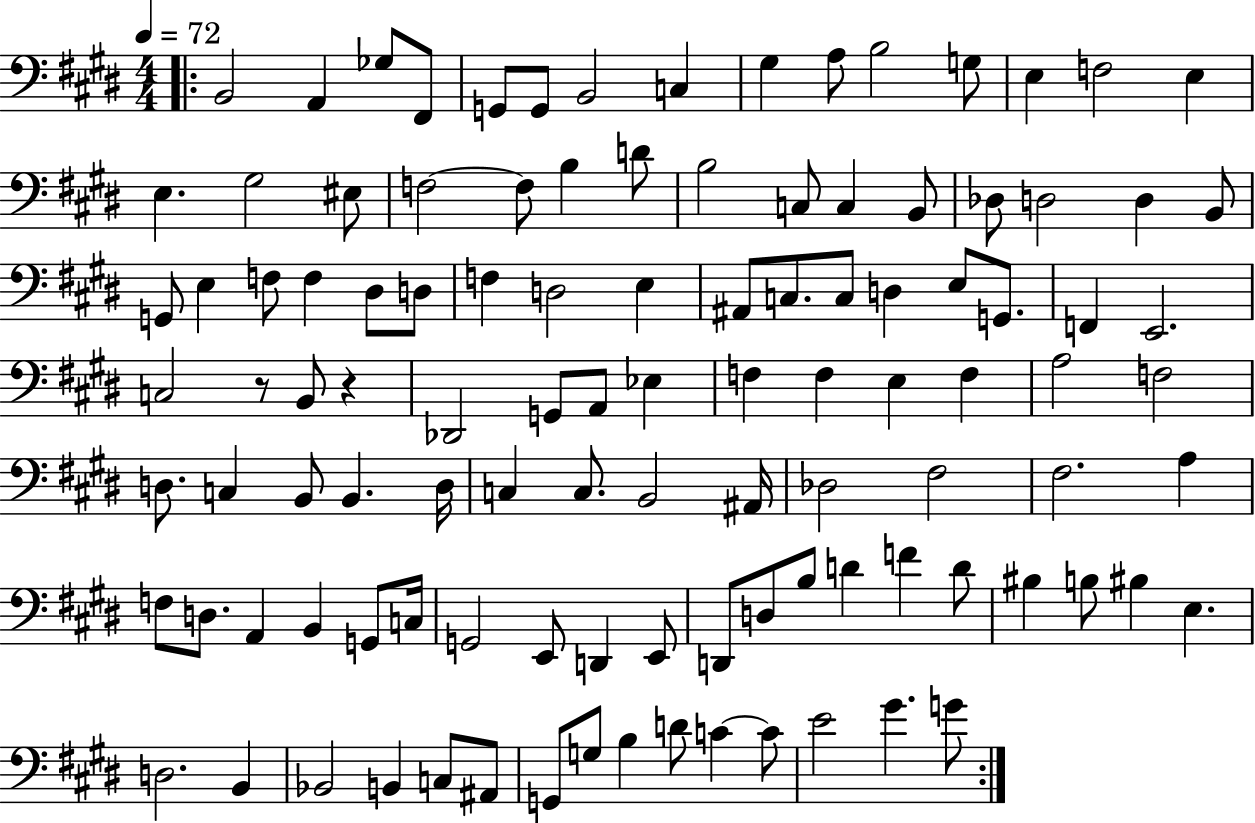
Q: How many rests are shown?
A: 2